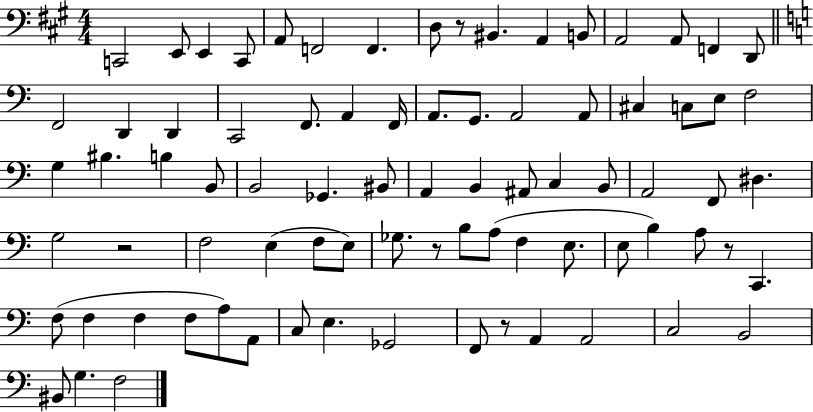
{
  \clef bass
  \numericTimeSignature
  \time 4/4
  \key a \major
  c,2 e,8 e,4 c,8 | a,8 f,2 f,4. | d8 r8 bis,4. a,4 b,8 | a,2 a,8 f,4 d,8 | \break \bar "||" \break \key c \major f,2 d,4 d,4 | c,2 f,8. a,4 f,16 | a,8. g,8. a,2 a,8 | cis4 c8 e8 f2 | \break g4 bis4. b4 b,8 | b,2 ges,4. bis,8 | a,4 b,4 ais,8 c4 b,8 | a,2 f,8 dis4. | \break g2 r2 | f2 e4( f8 e8) | ges8. r8 b8 a8( f4 e8. | e8 b4) a8 r8 c,4. | \break f8( f4 f4 f8 a8) a,8 | c8 e4. ges,2 | f,8 r8 a,4 a,2 | c2 b,2 | \break bis,8 g4. f2 | \bar "|."
}